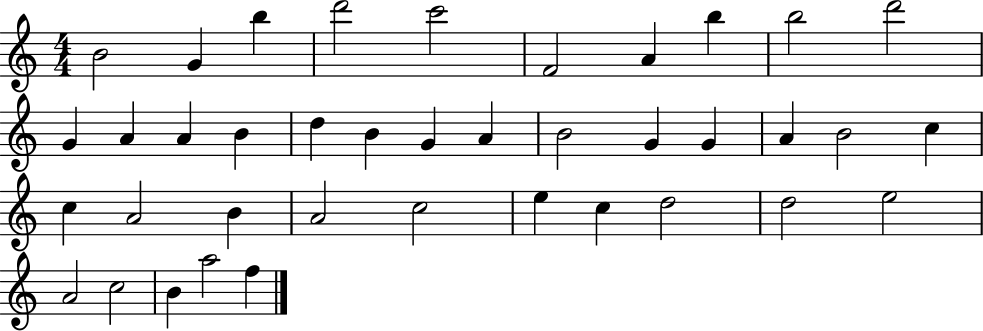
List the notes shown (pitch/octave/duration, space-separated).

B4/h G4/q B5/q D6/h C6/h F4/h A4/q B5/q B5/h D6/h G4/q A4/q A4/q B4/q D5/q B4/q G4/q A4/q B4/h G4/q G4/q A4/q B4/h C5/q C5/q A4/h B4/q A4/h C5/h E5/q C5/q D5/h D5/h E5/h A4/h C5/h B4/q A5/h F5/q